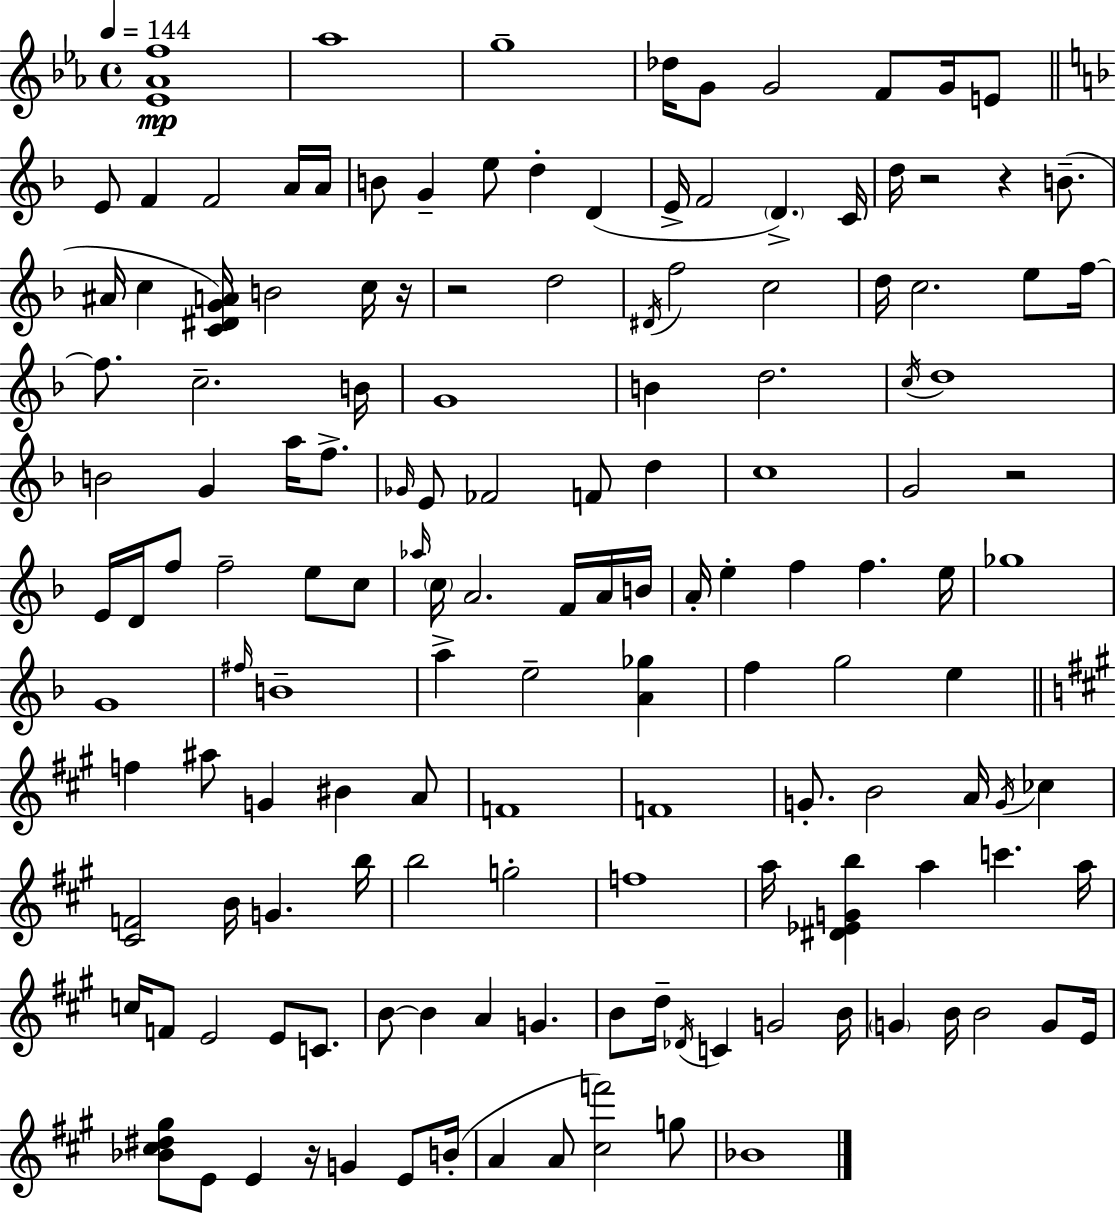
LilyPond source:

{
  \clef treble
  \time 4/4
  \defaultTimeSignature
  \key c \minor
  \tempo 4 = 144
  <ees' aes' f''>1\mp | aes''1 | g''1-- | des''16 g'8 g'2 f'8 g'16 e'8 | \break \bar "||" \break \key f \major e'8 f'4 f'2 a'16 a'16 | b'8 g'4-- e''8 d''4-. d'4( | e'16-> f'2 \parenthesize d'4.->) c'16 | d''16 r2 r4 b'8.--( | \break ais'16 c''4 <c' dis' g' a'>16) b'2 c''16 r16 | r2 d''2 | \acciaccatura { dis'16 } f''2 c''2 | d''16 c''2. e''8 f''16~ | \break f''8. c''2.-- b'16 | g'1 | b'4 d''2. | \acciaccatura { c''16 } d''1 | \break b'2 g'4 a''16 f''8.-> | \grace { ges'16 } e'8 fes'2 f'8 d''4 | c''1 | g'2 r2 | \break e'16 d'16 f''8 f''2-- e''8 c''8 | \grace { aes''16 } \parenthesize c''16 a'2. f'16 a'16 b'16 | a'16-. e''4-. f''4 f''4. e''16 | ges''1 | \break g'1 | \grace { fis''16 } b'1-- | a''4-> e''2-- <a' ges''>4 | f''4 g''2 e''4 | \break \bar "||" \break \key a \major f''4 ais''8 g'4 bis'4 a'8 | f'1 | f'1 | g'8.-. b'2 a'16 \acciaccatura { g'16 } ces''4 | \break <cis' f'>2 b'16 g'4. b''16 | b''2 g''2-. | f''1 | a''16 <dis' ees' g' b''>4 a''4 c'''4. a''16 | \break c''16 f'8 e'2 e'8 c'8. | b'8~ b'4 a'4 g'4. | b'8 d''16-- \acciaccatura { des'16 } c'4 g'2 b'16 | \parenthesize g'4 b'16 b'2 g'8 e'16 | \break <bes' cis'' dis'' gis''>8 e'8 e'4 r16 g'4 e'8 b'16-.( | a'4 a'8 <cis'' f'''>2) g''8 | bes'1 | \bar "|."
}